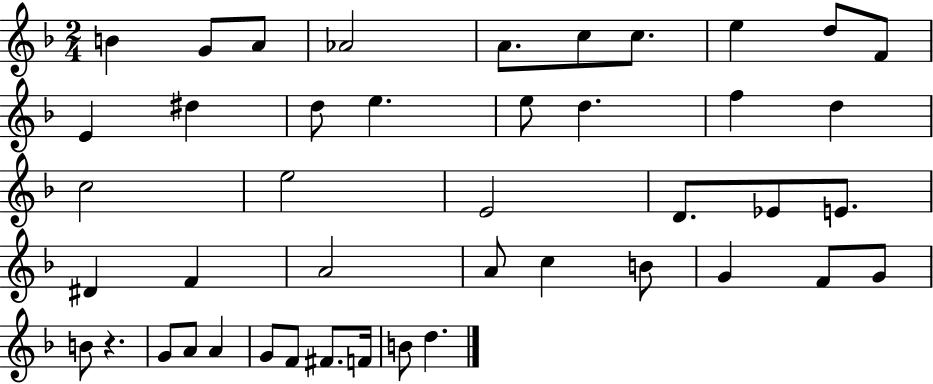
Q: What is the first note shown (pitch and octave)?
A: B4